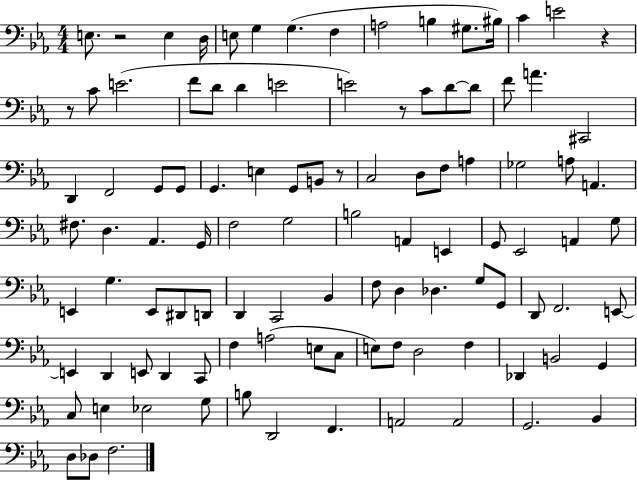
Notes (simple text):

E3/e. R/h E3/q D3/s E3/e G3/q G3/q. F3/q A3/h B3/q G#3/e. B#3/s C4/q E4/h R/q R/e C4/e E4/h. F4/e D4/e D4/q E4/h E4/h R/e C4/e D4/e D4/e F4/e A4/q. C#2/h D2/q F2/h G2/e G2/e G2/q. E3/q G2/e B2/e R/e C3/h D3/e F3/e A3/q Gb3/h A3/e A2/q. F#3/e. D3/q. Ab2/q. G2/s F3/h G3/h B3/h A2/q E2/q G2/e Eb2/h A2/q G3/e E2/q G3/q. E2/e D#2/e D2/e D2/q C2/h Bb2/q F3/e D3/q Db3/q. G3/e G2/e D2/e F2/h. E2/e E2/q D2/q E2/e D2/q C2/e F3/q A3/h E3/e C3/e E3/e F3/e D3/h F3/q Db2/q B2/h G2/q C3/e E3/q Eb3/h G3/e B3/e D2/h F2/q. A2/h A2/h G2/h. Bb2/q D3/e Db3/e F3/h.